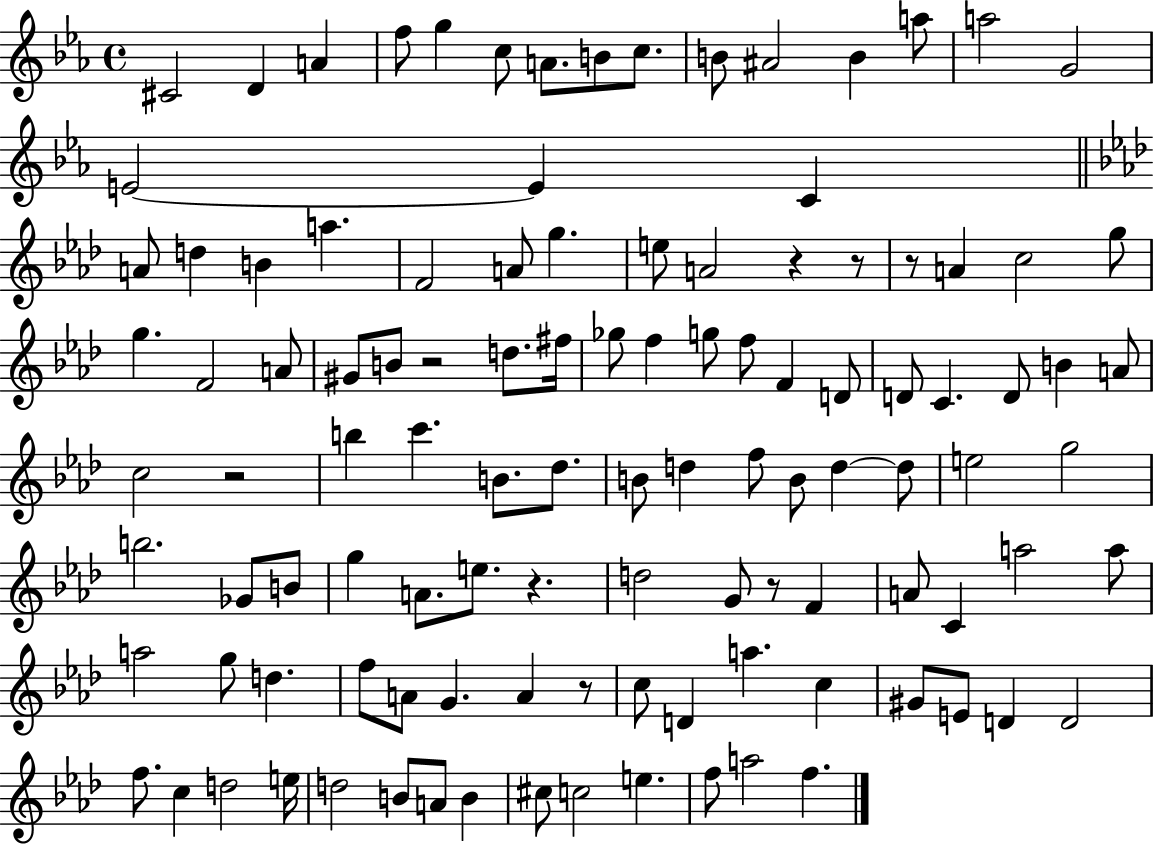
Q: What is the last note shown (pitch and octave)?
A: F5